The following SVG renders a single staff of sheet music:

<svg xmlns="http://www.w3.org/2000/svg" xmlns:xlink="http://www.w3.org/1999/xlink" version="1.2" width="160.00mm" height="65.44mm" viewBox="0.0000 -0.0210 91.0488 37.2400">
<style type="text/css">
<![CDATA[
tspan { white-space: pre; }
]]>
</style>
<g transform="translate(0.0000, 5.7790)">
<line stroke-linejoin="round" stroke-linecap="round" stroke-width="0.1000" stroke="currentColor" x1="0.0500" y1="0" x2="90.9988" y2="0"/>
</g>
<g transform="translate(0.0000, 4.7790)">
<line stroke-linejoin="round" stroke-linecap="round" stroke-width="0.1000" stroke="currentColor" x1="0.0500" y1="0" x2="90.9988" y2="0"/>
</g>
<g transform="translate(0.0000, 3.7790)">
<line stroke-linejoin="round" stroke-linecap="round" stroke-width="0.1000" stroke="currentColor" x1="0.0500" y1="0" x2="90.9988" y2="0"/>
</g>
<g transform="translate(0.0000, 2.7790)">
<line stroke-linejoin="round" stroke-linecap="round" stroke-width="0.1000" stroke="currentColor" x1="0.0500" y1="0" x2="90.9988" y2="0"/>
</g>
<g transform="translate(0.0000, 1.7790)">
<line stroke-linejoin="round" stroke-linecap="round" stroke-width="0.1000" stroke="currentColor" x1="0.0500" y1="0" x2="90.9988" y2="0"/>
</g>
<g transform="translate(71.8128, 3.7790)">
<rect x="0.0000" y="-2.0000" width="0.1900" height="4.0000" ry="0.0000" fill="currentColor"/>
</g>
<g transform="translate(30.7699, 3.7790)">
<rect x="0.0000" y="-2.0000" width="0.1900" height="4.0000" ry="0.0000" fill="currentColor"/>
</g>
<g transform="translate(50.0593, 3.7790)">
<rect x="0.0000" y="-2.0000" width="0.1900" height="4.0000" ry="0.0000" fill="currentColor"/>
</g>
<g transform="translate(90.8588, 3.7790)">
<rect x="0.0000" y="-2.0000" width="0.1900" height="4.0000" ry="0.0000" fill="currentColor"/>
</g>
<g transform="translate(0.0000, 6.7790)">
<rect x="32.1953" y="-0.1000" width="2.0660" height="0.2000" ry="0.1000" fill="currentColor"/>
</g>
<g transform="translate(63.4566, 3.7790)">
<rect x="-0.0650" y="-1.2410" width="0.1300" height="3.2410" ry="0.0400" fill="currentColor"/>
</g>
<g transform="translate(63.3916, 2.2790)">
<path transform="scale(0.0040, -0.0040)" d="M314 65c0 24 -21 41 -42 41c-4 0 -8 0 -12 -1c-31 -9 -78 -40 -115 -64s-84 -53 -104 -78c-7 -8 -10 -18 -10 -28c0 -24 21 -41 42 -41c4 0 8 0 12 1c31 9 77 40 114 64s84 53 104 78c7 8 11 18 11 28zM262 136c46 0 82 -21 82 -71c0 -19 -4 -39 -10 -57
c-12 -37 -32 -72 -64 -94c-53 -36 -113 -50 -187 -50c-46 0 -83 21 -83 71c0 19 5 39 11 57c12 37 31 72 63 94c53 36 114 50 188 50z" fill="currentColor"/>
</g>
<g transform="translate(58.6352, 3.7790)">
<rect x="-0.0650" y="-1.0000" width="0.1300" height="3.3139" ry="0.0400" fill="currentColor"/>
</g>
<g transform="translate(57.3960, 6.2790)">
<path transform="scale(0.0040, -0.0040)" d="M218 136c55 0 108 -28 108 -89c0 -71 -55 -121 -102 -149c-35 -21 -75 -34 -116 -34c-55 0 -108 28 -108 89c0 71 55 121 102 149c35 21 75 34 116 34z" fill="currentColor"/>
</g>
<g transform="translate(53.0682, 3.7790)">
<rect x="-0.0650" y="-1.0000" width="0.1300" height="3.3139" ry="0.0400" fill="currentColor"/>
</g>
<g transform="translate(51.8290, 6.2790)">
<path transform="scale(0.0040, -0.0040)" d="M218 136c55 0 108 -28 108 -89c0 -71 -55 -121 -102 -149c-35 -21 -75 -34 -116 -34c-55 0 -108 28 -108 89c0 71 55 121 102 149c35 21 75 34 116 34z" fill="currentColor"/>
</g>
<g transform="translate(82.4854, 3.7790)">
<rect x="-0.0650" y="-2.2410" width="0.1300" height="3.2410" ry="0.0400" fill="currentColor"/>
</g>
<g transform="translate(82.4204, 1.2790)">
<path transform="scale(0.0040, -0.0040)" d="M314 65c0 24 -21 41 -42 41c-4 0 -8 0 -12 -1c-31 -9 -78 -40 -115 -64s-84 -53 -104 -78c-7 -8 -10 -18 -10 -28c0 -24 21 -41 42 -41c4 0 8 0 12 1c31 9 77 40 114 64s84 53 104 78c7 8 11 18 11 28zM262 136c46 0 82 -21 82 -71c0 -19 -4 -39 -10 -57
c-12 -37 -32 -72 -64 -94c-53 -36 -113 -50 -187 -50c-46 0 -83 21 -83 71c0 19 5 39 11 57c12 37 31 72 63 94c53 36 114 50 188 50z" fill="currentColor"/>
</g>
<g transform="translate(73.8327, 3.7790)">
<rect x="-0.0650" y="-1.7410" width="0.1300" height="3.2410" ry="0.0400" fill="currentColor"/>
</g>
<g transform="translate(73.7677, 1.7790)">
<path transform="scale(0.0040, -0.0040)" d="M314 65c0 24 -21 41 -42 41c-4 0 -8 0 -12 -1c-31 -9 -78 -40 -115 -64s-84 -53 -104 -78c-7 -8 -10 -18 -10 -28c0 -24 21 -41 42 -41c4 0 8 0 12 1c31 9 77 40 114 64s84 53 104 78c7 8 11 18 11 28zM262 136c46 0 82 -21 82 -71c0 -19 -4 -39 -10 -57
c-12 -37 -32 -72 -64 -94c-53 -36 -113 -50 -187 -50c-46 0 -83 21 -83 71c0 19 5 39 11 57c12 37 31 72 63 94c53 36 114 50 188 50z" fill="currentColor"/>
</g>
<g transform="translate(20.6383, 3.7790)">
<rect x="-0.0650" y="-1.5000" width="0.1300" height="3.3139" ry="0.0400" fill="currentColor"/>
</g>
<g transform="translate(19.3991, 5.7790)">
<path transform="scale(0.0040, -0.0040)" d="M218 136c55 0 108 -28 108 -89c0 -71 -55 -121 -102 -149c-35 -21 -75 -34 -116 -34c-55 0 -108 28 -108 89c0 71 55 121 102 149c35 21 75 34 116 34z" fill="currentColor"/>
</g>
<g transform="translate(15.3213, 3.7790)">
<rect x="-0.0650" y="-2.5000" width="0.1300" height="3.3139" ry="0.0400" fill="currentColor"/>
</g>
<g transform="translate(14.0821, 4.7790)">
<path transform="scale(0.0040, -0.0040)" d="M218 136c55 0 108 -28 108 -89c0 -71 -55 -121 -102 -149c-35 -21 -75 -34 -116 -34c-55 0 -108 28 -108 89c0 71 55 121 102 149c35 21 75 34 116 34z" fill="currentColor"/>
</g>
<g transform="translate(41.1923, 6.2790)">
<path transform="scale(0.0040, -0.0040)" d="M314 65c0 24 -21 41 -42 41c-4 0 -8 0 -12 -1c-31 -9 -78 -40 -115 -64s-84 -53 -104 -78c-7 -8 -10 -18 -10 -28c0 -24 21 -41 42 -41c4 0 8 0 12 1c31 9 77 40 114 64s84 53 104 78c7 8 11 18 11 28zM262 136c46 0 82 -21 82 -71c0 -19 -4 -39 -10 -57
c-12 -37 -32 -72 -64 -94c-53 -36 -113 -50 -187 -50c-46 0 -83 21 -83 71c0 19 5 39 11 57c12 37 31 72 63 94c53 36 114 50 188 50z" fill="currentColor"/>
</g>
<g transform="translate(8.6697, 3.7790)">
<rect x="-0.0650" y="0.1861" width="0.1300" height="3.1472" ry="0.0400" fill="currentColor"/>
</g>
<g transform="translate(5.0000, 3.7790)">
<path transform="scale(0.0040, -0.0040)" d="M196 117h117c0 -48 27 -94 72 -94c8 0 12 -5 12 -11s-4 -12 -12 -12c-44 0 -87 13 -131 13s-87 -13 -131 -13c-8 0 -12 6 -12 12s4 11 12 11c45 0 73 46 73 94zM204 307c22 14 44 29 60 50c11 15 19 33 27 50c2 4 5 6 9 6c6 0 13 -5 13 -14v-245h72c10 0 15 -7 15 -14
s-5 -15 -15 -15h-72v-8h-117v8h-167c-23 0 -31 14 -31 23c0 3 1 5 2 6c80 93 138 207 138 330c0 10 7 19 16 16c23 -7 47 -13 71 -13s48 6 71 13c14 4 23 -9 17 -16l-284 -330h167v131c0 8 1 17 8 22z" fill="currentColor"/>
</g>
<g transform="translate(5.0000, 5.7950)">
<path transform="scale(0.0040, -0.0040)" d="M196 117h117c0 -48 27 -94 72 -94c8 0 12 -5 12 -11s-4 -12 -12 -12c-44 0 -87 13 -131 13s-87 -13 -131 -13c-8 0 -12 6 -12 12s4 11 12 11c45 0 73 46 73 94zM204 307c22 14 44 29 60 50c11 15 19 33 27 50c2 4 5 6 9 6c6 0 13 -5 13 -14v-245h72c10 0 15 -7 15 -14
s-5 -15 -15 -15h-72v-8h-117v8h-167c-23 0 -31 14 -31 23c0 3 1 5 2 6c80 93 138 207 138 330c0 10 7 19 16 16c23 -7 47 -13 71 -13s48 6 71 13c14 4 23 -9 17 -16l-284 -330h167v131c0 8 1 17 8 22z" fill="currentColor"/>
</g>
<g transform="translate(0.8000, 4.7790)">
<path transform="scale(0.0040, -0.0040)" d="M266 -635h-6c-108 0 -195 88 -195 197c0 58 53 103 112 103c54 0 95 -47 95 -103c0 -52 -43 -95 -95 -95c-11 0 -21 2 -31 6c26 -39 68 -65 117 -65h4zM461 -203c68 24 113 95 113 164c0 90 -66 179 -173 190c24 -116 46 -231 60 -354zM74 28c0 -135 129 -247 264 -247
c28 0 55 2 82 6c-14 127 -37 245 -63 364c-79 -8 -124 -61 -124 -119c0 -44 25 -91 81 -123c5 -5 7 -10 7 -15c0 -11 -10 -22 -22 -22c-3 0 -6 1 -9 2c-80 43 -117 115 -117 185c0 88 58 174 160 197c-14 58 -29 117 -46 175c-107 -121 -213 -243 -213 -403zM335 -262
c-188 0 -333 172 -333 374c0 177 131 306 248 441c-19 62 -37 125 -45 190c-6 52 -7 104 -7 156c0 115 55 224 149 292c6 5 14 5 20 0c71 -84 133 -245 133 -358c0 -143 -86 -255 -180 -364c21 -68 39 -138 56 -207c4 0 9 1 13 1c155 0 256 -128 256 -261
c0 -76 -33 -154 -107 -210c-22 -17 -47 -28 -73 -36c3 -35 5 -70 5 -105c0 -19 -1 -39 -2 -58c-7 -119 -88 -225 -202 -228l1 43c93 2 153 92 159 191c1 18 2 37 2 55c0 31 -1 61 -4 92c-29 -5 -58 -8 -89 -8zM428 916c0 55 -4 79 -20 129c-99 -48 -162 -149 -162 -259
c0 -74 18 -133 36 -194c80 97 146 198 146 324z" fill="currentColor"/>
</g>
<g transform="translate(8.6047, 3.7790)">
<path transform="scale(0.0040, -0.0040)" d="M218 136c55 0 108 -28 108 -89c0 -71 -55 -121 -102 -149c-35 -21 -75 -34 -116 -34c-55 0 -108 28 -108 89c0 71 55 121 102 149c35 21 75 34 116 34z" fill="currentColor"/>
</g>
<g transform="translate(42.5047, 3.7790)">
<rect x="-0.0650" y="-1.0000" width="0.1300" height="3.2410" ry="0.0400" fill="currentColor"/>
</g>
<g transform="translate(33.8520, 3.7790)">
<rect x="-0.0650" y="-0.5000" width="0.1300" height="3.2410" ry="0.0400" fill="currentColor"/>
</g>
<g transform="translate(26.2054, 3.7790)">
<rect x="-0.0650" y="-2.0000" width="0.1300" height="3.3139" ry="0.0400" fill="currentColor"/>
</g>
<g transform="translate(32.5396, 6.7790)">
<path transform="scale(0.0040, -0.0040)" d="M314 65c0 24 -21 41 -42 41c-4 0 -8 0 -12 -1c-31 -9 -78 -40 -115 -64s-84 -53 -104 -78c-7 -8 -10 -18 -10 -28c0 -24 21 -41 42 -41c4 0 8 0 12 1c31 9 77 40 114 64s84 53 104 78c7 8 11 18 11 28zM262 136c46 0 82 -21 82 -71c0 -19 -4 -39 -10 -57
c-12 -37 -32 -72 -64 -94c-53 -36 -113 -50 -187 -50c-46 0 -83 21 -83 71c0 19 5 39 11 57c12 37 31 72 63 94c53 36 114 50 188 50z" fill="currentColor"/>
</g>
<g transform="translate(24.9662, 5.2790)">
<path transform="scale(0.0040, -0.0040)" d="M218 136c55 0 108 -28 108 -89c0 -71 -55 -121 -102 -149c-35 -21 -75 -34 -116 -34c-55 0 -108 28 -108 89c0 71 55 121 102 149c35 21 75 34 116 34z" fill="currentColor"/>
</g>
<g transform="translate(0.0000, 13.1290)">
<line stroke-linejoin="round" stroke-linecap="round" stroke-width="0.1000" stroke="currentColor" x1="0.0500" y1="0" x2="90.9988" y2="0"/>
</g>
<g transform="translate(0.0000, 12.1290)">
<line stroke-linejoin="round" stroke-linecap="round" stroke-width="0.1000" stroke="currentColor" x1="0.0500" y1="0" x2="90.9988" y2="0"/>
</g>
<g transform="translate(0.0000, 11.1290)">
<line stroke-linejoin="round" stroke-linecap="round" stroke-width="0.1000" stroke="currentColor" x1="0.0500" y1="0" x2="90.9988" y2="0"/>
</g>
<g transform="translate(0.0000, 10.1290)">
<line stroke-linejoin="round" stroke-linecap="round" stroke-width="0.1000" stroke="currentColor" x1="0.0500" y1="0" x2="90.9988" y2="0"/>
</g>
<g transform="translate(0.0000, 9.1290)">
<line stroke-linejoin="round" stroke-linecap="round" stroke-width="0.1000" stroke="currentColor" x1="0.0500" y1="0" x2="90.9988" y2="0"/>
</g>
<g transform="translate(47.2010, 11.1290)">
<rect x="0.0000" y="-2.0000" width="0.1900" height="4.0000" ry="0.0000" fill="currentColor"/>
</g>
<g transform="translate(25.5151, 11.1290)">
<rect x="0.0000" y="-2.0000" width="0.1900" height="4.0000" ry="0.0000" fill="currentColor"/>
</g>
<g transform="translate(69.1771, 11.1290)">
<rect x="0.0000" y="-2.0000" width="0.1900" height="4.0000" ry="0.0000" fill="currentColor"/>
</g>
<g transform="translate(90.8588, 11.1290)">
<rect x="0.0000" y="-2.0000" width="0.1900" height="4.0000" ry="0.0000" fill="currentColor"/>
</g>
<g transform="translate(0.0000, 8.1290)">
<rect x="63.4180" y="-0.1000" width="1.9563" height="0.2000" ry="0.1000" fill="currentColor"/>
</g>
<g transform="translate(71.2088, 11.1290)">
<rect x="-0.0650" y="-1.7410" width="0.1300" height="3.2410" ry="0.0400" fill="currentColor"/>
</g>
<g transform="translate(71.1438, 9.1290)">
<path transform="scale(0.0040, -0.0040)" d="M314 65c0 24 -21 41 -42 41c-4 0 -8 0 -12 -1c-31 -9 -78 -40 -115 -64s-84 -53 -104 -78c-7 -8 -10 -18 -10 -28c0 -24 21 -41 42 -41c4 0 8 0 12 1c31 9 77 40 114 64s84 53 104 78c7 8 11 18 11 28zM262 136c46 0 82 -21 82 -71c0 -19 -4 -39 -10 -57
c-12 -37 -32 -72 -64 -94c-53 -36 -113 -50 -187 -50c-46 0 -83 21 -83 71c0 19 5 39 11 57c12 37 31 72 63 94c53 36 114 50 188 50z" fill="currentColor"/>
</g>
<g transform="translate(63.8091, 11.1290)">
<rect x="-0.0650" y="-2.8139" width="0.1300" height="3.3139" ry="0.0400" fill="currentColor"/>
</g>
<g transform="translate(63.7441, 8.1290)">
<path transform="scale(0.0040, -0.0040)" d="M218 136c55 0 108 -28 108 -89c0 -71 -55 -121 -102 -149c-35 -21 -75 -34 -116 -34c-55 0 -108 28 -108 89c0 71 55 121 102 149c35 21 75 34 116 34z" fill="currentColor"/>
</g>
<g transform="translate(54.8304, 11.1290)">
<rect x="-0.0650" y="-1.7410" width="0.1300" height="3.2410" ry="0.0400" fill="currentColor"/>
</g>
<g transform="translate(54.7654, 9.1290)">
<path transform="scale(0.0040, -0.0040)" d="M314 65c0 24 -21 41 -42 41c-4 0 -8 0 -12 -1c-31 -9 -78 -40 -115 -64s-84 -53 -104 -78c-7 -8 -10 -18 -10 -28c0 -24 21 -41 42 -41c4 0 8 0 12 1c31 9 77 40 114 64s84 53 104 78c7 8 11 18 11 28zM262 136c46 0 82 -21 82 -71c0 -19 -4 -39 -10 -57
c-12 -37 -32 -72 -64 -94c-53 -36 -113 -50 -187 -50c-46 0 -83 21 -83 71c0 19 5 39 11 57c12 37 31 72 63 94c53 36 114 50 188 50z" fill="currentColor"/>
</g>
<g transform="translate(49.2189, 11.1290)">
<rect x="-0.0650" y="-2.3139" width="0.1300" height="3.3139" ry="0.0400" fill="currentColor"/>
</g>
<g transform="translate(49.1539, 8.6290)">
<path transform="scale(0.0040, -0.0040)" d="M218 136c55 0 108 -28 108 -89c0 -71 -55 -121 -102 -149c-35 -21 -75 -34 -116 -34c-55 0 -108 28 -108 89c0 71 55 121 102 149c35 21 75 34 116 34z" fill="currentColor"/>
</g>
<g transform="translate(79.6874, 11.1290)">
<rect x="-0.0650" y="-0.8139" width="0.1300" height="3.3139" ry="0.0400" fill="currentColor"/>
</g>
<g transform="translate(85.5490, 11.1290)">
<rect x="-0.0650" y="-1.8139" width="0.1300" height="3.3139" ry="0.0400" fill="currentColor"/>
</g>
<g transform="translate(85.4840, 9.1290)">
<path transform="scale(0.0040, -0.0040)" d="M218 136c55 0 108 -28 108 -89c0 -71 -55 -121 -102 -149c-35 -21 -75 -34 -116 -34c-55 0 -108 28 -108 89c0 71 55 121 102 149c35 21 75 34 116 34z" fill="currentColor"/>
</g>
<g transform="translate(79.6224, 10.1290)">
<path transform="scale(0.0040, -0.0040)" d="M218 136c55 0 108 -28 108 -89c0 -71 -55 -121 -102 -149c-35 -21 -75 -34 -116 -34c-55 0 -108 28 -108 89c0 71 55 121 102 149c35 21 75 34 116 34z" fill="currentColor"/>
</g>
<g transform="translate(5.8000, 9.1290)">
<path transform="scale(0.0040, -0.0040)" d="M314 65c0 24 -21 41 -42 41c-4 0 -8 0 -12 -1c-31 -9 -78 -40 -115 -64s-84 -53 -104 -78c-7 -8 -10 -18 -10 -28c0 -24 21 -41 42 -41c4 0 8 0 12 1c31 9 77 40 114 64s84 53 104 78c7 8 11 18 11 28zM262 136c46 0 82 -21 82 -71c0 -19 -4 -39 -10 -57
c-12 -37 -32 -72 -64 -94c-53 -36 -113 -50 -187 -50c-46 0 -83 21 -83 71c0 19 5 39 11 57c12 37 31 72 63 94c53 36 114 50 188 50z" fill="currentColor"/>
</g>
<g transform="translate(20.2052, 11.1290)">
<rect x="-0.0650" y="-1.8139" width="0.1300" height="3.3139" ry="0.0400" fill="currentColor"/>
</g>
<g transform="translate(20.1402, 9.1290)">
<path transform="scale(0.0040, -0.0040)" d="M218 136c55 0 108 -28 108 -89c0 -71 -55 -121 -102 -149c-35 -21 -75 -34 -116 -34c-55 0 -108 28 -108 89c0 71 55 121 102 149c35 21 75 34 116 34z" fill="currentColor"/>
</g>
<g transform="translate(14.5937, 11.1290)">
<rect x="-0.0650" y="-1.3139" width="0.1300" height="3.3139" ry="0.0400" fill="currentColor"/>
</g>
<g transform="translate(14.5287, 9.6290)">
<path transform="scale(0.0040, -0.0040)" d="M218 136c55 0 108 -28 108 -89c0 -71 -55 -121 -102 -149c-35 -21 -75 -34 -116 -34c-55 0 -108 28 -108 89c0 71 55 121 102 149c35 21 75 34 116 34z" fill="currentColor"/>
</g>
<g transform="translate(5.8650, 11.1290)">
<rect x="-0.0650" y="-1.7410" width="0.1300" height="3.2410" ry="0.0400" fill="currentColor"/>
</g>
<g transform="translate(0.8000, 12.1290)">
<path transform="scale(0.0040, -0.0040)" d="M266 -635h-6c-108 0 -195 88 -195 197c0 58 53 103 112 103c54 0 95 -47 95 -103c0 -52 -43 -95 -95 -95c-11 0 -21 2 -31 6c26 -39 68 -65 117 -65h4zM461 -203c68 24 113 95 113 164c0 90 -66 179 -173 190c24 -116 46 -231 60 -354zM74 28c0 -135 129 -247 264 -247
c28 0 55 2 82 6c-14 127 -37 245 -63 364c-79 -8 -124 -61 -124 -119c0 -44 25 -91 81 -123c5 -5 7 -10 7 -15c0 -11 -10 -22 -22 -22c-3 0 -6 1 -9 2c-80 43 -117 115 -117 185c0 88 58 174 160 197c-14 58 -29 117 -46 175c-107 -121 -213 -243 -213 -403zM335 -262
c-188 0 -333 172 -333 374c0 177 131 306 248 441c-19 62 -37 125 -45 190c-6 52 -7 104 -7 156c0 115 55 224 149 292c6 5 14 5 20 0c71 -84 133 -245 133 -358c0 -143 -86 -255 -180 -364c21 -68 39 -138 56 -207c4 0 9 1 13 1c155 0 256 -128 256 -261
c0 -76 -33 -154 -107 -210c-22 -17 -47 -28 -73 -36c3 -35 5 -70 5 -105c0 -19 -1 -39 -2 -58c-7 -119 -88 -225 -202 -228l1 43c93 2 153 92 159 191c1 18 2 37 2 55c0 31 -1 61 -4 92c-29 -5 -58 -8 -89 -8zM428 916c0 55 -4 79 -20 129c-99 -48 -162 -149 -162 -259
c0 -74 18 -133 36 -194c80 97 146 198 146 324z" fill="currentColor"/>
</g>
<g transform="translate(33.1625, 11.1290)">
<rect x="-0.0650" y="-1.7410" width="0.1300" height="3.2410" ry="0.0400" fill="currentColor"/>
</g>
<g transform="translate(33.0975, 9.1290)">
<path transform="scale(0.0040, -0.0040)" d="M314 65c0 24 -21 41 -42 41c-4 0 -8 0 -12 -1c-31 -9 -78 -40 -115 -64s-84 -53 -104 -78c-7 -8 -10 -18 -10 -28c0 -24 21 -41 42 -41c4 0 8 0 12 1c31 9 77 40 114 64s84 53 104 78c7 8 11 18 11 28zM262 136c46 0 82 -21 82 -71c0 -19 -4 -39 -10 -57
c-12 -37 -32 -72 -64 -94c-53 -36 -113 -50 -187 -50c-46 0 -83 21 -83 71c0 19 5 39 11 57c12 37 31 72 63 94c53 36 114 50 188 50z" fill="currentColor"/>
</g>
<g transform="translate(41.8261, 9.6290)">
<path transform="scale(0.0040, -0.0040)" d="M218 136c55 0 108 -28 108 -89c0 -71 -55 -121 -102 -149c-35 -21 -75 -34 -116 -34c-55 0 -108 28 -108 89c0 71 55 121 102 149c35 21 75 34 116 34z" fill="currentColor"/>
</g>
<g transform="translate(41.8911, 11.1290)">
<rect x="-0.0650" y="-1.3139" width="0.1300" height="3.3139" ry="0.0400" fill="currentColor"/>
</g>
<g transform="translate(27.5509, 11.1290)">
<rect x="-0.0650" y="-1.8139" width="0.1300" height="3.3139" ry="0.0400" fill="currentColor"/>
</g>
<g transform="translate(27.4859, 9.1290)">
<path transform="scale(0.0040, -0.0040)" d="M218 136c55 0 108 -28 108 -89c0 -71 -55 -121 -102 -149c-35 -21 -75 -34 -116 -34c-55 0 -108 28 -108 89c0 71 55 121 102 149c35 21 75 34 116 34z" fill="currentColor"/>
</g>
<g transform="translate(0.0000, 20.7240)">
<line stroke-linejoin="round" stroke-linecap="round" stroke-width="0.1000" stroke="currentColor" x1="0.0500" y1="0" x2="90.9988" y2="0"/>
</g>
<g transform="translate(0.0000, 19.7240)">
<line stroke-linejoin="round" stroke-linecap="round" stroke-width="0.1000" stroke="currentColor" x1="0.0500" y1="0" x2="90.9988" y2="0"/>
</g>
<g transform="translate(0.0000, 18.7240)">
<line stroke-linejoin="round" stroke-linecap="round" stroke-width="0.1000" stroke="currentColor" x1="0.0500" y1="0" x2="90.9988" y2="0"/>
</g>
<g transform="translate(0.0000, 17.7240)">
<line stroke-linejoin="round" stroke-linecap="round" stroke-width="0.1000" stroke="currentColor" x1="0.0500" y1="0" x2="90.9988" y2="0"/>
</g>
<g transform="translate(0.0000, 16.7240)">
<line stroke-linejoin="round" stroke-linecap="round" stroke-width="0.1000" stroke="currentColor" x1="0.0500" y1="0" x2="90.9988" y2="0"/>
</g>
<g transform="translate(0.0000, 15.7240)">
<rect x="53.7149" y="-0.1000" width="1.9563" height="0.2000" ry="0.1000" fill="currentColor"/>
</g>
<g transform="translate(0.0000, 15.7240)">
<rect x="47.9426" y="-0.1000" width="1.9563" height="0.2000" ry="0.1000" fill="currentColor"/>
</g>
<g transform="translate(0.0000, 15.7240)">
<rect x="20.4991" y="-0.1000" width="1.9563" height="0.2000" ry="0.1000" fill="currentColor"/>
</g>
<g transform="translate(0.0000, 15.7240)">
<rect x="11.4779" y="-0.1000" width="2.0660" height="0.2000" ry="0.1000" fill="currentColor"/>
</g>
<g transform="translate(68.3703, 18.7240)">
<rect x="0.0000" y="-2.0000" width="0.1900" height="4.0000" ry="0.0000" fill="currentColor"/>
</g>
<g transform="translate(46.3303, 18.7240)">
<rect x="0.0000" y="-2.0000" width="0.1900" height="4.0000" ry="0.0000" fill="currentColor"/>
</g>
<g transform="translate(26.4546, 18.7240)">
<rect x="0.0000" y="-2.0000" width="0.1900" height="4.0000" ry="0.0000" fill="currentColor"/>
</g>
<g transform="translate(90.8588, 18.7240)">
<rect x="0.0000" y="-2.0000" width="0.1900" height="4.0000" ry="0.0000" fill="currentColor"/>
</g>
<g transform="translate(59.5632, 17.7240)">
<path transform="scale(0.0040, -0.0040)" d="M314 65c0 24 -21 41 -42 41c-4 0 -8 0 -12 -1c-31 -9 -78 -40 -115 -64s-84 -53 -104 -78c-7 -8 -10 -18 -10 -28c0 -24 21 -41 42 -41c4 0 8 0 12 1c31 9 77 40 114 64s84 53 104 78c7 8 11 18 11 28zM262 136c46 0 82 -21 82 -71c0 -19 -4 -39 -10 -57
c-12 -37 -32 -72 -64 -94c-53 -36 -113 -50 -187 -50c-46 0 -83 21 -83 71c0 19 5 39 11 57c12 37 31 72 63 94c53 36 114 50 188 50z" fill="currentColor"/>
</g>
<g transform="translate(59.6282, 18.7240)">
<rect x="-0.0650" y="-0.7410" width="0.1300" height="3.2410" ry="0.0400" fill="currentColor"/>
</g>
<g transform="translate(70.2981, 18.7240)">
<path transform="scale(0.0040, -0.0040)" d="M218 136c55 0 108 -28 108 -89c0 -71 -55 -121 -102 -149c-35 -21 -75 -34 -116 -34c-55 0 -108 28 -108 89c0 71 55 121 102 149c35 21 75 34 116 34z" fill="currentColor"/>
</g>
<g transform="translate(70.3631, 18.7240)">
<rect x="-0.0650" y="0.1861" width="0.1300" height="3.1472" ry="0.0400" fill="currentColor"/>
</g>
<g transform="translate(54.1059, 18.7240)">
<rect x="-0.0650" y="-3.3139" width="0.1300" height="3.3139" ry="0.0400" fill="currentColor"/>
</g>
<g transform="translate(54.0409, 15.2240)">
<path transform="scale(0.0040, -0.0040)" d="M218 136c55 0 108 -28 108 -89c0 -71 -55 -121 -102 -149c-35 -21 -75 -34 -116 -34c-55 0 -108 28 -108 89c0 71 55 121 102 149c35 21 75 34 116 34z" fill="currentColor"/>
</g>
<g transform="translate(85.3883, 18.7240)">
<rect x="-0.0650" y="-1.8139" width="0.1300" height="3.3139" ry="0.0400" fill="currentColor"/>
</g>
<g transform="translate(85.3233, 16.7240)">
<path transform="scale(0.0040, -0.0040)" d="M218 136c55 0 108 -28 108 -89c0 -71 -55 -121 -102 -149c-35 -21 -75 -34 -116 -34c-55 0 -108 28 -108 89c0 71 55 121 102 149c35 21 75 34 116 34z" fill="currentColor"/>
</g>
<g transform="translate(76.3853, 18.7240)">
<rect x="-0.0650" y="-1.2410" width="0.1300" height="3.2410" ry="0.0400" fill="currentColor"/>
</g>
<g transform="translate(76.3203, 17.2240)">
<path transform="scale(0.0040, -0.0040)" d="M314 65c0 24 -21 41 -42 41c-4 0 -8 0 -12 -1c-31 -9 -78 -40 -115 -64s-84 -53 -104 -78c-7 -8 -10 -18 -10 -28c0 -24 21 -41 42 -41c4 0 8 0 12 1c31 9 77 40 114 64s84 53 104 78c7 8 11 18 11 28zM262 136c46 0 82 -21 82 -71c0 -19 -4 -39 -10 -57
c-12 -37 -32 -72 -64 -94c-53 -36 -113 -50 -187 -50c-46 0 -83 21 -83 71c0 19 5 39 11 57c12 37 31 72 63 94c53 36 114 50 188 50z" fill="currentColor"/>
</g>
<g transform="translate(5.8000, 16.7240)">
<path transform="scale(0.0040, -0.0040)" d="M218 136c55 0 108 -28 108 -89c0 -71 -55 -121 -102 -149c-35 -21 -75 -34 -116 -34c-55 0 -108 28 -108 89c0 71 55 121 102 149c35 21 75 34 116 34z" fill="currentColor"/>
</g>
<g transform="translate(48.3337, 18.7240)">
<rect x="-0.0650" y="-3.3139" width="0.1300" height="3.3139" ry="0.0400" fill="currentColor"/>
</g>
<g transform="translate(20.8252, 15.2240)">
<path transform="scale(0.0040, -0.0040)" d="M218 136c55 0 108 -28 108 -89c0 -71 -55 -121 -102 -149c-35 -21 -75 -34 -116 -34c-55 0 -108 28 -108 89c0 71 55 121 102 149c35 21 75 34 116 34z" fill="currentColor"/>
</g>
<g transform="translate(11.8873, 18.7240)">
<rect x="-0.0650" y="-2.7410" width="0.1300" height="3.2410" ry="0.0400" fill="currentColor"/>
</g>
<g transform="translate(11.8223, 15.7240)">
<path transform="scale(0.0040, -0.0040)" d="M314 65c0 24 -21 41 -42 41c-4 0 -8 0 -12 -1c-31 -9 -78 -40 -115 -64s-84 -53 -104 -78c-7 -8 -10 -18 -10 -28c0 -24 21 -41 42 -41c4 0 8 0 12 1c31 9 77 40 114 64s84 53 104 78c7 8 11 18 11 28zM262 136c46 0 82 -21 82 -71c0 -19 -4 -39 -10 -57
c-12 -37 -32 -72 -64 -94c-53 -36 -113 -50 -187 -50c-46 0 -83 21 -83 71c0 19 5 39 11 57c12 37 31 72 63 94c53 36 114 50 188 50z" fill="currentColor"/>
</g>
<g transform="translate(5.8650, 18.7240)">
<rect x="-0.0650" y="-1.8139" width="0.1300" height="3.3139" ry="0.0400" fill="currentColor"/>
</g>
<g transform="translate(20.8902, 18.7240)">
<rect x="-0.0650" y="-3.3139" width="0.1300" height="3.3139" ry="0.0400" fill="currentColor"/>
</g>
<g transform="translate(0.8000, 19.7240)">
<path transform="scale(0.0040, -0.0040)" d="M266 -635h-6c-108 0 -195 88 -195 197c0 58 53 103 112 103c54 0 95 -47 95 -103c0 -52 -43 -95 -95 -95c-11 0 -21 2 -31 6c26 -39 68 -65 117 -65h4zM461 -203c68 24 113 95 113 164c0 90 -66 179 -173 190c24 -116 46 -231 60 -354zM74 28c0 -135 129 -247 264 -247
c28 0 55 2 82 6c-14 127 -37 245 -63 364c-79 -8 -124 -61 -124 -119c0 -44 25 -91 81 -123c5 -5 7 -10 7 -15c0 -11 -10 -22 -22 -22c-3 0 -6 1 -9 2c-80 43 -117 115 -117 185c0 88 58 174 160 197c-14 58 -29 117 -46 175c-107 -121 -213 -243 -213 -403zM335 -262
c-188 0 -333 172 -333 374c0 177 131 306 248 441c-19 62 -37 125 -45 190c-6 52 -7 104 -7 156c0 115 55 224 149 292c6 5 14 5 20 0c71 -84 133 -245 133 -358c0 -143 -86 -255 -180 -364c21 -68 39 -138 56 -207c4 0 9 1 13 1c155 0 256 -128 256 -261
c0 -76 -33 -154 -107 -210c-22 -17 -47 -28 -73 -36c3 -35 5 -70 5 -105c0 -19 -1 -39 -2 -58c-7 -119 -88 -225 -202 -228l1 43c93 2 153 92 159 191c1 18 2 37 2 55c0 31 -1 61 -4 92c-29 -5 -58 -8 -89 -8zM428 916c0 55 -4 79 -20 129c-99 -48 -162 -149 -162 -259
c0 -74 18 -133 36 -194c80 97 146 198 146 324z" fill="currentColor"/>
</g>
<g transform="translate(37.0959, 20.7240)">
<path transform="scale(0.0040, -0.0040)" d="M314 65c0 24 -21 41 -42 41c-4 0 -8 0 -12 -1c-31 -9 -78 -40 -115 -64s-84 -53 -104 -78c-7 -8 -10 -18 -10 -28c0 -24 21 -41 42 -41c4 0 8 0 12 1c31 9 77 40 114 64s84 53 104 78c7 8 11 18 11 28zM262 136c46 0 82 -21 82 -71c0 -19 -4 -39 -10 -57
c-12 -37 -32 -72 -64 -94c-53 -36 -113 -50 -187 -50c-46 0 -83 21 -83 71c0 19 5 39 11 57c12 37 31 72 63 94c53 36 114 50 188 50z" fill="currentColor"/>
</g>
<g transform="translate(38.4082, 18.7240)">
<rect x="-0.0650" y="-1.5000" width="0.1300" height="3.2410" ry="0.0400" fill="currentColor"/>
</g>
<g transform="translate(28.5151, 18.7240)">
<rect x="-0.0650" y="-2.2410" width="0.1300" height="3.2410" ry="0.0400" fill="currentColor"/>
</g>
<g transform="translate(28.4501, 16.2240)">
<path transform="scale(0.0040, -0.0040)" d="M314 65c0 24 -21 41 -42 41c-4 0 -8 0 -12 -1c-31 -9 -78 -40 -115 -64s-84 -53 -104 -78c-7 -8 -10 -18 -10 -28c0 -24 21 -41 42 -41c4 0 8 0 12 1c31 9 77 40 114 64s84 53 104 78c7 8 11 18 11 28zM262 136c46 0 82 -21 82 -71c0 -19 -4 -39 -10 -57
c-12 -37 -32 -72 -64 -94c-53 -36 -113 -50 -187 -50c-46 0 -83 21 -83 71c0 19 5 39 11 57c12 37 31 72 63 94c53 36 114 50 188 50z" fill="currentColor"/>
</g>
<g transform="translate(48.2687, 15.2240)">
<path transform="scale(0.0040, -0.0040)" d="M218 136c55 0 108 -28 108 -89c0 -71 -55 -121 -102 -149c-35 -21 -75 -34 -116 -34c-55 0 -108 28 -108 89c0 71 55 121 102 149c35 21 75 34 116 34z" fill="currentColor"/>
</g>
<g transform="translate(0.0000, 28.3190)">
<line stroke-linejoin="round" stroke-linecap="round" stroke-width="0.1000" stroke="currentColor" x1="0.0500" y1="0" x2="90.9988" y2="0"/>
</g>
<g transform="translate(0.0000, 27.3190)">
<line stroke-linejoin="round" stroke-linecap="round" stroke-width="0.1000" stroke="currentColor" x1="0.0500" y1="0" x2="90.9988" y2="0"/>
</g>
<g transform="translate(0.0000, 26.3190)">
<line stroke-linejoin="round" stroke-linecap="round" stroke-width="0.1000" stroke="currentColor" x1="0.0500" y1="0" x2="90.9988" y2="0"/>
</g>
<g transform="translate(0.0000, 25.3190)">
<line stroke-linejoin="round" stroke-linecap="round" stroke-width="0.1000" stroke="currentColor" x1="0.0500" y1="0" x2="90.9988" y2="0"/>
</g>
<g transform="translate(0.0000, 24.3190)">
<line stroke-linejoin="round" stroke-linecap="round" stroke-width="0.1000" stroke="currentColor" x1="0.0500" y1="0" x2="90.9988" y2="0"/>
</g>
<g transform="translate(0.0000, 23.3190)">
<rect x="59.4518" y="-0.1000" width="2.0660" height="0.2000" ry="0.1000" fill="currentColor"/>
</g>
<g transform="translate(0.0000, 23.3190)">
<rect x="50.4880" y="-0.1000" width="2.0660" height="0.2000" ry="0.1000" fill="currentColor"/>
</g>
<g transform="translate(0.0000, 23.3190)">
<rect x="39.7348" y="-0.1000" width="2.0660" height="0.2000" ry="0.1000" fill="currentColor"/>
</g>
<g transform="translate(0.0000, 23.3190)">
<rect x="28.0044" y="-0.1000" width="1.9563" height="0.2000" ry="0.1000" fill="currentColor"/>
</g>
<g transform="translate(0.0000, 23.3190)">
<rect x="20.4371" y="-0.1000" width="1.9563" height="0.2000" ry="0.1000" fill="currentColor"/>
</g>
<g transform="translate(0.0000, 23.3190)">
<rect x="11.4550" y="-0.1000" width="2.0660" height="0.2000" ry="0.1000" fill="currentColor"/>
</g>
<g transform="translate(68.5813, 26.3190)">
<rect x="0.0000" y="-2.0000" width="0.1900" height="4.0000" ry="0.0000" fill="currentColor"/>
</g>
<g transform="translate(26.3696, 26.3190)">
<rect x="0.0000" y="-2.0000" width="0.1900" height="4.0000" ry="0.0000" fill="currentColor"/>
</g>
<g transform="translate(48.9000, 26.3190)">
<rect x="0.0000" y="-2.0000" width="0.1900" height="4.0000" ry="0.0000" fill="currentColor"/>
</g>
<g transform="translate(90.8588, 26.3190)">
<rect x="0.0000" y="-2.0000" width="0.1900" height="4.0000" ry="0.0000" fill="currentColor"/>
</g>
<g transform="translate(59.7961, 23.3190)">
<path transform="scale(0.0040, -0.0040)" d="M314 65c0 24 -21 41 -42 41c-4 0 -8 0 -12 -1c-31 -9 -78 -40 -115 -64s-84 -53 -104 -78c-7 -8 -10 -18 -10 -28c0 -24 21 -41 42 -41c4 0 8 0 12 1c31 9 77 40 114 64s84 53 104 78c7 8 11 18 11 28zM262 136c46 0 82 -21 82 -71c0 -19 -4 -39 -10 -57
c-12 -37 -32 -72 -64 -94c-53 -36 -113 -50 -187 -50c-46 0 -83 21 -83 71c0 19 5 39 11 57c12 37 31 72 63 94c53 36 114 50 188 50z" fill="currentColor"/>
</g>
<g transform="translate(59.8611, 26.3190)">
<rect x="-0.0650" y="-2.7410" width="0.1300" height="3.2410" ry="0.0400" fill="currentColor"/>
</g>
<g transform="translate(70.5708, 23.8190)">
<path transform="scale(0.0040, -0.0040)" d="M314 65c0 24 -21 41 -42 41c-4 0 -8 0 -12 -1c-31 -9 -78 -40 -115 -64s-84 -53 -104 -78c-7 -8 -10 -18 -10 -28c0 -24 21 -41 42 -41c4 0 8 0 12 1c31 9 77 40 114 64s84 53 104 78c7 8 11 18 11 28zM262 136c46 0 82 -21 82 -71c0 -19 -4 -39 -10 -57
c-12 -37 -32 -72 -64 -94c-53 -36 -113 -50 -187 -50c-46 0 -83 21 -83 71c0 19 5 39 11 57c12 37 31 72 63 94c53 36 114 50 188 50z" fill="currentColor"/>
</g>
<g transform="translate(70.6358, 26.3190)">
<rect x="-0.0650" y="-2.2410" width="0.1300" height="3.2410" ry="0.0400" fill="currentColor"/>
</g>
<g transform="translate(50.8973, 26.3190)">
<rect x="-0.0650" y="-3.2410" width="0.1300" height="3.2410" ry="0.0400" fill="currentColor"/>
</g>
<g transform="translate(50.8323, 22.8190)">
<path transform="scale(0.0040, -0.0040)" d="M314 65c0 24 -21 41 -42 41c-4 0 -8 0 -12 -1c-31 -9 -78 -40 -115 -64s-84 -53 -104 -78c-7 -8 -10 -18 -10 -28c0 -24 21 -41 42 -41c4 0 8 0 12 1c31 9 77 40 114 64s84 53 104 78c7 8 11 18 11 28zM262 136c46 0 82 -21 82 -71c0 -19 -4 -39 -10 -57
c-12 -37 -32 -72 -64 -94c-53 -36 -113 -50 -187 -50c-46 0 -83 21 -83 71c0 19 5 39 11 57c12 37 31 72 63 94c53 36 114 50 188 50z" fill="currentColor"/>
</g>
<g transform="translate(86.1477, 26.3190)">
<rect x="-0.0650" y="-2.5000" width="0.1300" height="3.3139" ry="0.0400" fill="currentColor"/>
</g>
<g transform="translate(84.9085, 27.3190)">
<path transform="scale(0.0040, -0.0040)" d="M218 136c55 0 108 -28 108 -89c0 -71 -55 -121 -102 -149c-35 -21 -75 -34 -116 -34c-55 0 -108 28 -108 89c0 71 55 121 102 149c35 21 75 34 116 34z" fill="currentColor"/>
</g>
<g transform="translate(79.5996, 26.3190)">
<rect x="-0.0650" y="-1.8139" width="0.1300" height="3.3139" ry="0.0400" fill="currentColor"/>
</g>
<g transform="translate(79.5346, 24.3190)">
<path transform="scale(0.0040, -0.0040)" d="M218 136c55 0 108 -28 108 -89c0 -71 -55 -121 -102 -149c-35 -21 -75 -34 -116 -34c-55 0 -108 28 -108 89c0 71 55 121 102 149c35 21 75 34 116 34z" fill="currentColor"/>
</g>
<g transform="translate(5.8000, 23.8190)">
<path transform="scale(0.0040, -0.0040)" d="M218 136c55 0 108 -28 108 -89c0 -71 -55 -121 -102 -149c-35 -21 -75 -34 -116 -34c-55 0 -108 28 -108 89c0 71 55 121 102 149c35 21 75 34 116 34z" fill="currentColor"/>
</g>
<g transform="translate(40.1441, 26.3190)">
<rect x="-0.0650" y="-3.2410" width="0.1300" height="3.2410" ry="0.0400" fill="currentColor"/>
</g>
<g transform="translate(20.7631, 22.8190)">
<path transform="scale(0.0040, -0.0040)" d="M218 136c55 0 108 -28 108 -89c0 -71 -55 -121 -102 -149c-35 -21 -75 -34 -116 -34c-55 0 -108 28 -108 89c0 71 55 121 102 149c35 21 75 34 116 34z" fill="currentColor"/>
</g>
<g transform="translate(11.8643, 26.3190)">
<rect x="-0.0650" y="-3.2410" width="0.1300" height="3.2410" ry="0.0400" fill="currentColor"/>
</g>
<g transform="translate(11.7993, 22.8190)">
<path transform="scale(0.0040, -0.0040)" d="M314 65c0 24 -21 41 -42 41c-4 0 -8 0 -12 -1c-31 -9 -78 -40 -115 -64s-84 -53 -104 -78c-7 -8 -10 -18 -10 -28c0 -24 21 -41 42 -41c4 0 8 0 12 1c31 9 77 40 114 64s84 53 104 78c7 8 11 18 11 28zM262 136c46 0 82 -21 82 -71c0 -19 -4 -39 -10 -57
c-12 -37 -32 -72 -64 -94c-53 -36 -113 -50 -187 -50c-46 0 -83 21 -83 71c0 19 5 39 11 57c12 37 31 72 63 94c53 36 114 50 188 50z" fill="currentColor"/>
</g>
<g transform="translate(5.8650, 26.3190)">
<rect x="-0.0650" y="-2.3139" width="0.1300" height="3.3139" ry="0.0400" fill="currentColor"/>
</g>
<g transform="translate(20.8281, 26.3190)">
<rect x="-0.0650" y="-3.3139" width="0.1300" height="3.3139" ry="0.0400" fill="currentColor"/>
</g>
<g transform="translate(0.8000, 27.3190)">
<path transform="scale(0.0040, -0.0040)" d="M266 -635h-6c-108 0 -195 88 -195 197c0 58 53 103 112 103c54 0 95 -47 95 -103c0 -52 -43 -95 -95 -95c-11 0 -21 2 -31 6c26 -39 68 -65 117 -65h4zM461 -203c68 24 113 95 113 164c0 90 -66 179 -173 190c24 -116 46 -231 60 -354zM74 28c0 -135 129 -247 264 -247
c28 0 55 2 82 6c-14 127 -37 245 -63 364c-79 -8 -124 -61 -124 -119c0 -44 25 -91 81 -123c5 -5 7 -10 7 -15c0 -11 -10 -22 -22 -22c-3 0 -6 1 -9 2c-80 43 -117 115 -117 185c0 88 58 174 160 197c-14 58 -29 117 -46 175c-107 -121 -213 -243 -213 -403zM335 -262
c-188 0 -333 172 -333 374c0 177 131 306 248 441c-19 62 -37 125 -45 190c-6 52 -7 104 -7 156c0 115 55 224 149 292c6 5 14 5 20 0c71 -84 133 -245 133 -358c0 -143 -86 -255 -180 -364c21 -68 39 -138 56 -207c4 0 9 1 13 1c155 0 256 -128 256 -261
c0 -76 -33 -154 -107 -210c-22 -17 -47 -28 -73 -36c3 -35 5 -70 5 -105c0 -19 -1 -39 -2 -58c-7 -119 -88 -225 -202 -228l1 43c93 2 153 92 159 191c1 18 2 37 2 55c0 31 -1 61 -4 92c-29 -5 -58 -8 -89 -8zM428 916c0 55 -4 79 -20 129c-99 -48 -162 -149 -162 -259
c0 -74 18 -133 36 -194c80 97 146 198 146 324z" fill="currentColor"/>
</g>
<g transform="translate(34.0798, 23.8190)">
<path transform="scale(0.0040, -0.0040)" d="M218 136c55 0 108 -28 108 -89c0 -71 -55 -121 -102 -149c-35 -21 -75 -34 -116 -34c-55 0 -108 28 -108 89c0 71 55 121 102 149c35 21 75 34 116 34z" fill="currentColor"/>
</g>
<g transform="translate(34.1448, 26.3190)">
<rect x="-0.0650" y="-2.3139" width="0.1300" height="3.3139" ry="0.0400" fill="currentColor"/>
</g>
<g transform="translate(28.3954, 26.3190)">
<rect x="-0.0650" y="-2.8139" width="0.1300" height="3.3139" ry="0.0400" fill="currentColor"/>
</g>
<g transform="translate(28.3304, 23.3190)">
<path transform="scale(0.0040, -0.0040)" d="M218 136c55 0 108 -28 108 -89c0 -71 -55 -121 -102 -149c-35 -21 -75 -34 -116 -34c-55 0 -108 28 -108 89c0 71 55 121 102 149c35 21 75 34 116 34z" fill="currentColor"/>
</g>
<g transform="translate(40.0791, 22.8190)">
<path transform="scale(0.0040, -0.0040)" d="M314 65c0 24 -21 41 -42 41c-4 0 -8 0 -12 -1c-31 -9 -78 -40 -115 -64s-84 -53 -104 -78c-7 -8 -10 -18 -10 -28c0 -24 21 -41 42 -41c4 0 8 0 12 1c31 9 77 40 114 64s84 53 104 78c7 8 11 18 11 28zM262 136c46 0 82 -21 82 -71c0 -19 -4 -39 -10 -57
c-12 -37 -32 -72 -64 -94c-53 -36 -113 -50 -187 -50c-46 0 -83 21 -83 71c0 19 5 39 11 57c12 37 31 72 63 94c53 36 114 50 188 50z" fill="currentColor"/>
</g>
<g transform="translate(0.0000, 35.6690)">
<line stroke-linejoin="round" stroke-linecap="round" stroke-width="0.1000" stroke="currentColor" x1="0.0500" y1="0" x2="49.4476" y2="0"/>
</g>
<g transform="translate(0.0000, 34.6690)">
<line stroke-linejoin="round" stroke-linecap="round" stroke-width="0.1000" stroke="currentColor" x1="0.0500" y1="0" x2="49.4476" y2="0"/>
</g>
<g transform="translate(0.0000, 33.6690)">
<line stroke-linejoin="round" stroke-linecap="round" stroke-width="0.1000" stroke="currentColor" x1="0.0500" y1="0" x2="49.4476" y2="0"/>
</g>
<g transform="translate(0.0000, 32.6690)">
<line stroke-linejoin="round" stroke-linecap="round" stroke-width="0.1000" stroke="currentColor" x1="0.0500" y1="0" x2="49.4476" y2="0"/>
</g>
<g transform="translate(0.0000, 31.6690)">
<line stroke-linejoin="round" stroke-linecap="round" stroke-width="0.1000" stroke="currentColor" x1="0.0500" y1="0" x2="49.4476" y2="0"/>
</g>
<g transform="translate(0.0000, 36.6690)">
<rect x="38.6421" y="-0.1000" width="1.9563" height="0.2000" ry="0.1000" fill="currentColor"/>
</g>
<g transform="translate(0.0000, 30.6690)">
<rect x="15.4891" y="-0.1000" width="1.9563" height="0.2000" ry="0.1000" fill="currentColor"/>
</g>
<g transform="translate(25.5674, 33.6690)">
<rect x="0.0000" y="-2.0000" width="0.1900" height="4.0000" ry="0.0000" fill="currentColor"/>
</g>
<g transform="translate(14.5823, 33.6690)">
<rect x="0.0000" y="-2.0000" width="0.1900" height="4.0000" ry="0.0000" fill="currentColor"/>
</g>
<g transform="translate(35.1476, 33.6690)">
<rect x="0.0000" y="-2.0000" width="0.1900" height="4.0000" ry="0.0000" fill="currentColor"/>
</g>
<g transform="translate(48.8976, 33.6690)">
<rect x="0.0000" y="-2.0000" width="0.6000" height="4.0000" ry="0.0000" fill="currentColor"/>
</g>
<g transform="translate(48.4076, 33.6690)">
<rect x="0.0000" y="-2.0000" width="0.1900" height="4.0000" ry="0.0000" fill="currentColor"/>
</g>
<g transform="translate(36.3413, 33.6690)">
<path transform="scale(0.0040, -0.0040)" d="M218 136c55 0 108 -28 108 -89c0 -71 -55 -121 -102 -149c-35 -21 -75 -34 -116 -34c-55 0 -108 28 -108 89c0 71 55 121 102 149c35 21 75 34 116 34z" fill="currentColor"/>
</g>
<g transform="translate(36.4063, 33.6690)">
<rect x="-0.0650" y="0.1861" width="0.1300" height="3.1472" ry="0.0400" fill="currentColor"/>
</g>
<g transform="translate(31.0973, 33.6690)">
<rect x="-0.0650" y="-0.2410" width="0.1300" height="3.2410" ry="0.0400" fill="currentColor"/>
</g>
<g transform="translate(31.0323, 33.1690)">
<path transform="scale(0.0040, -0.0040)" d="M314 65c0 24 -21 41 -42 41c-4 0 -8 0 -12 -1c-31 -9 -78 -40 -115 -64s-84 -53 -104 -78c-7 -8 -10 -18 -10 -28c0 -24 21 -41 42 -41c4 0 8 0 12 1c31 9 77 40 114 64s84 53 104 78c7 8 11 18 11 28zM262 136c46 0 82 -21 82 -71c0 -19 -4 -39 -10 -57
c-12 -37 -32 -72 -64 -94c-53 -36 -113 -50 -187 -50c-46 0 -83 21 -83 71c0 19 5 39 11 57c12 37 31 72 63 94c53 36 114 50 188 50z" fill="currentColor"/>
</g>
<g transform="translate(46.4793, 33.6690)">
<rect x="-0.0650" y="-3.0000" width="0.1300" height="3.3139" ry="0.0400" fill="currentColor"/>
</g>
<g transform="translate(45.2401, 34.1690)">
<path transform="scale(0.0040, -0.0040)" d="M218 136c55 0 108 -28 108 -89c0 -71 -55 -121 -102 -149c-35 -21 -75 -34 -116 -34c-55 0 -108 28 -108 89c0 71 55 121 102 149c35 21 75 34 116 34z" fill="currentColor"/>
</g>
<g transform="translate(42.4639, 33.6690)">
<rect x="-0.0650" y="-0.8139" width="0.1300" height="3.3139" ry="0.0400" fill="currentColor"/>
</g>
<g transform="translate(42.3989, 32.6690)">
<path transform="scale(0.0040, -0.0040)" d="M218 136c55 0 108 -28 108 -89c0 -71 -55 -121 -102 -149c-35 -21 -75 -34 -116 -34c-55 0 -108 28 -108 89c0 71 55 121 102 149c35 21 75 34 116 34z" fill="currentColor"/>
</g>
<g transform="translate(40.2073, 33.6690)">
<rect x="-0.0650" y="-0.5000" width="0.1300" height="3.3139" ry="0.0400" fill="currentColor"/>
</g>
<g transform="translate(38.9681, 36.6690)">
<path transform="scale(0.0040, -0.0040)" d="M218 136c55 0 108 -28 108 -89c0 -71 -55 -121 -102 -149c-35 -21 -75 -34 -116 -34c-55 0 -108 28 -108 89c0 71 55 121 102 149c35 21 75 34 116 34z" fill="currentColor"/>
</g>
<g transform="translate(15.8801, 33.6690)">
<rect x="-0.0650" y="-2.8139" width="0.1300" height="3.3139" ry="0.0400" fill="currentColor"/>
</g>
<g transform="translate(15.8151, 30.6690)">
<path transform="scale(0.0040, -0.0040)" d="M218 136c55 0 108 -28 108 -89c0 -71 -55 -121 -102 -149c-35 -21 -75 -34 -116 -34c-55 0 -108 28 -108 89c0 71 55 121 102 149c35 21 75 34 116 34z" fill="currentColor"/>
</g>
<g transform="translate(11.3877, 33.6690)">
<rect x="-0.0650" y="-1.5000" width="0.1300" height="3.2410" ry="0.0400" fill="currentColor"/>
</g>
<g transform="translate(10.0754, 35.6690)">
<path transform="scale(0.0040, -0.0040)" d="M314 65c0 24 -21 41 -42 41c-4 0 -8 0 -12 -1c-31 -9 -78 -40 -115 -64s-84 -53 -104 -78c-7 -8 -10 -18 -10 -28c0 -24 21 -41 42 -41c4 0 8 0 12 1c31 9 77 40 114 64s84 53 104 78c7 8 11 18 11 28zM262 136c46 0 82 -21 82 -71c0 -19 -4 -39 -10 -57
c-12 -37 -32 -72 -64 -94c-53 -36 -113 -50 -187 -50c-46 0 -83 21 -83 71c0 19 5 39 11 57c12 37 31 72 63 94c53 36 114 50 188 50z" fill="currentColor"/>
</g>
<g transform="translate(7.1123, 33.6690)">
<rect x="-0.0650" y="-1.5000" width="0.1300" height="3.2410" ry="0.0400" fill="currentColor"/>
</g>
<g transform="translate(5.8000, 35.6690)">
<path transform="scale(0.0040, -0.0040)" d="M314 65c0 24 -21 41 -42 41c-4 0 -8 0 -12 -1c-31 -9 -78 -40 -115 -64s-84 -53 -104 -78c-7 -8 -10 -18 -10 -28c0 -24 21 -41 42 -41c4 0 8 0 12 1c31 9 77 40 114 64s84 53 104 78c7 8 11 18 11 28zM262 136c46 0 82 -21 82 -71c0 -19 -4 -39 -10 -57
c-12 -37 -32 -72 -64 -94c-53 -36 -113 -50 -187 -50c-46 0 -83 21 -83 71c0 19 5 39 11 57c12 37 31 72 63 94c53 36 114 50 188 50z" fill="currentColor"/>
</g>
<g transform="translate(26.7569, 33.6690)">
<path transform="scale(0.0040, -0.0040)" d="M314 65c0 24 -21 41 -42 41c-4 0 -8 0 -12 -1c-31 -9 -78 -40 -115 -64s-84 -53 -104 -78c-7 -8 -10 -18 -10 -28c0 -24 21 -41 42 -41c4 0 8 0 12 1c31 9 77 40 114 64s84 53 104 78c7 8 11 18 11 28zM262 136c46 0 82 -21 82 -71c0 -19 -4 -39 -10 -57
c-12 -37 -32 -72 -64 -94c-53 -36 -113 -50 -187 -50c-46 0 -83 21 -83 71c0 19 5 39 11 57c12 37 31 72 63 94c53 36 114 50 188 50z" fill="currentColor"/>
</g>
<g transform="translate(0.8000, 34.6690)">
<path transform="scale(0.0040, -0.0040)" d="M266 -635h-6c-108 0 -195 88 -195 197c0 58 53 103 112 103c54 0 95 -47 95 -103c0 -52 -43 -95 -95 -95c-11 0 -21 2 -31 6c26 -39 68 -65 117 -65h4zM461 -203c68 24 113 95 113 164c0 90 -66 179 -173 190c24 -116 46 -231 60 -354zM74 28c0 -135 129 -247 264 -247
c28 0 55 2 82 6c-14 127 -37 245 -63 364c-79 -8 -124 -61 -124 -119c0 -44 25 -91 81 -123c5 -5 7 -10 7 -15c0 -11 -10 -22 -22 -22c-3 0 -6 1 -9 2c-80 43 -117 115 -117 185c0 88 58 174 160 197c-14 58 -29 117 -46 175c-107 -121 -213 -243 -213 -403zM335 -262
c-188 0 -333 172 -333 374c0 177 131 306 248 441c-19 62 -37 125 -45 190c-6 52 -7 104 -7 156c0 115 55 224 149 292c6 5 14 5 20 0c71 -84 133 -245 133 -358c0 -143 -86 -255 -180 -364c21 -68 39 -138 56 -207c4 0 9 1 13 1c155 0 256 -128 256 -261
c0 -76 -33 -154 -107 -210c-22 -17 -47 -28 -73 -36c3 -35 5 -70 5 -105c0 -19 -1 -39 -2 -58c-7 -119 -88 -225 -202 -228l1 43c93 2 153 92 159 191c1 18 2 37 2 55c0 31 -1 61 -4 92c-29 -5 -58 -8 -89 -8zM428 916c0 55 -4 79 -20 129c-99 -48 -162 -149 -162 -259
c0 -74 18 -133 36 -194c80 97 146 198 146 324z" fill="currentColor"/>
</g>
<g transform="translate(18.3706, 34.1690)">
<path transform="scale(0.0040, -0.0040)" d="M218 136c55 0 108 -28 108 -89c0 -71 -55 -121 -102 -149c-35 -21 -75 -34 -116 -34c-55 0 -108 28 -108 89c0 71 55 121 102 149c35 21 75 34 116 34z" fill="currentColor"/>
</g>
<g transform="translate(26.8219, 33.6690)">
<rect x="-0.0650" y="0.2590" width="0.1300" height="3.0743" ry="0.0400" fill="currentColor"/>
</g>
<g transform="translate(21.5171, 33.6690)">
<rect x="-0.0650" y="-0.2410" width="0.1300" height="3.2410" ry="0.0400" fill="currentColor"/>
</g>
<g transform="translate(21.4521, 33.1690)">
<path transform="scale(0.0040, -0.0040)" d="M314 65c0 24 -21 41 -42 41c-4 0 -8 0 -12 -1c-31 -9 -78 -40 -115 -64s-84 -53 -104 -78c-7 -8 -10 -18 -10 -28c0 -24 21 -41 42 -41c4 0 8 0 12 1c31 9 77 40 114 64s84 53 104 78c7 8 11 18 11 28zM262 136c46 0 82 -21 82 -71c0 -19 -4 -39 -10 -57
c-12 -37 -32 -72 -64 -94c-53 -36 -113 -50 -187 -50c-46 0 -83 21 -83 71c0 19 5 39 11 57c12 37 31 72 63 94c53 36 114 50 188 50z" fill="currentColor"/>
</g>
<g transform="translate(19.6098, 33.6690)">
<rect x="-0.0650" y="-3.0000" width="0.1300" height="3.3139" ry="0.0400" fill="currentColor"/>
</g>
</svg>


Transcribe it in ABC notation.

X:1
T:
M:4/4
L:1/8
K:C
B2 G2 E2 F2 | C4 D4 | D2 D2 e4 | f4 g4 |
f4 e2 f2 | f2 f4 e2 | g2 f4 a2 | f4 d2 f2 |
f2 a4 b2 | g4 E4 | b2 b2 d4 | B2 e4 f2 |
g2 b4 b2 | a2 g2 b4 | b4 a4 | g4 f2 G2 |
E4 E4 | a2 A2 c4 | B4 c4 | B2 C2 d2 A2 |]